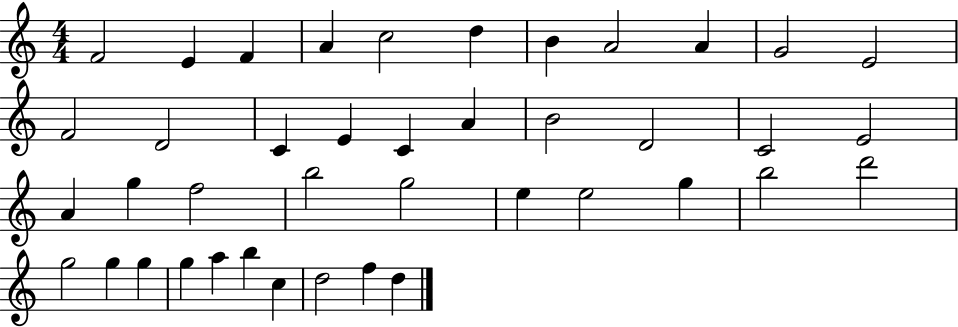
{
  \clef treble
  \numericTimeSignature
  \time 4/4
  \key c \major
  f'2 e'4 f'4 | a'4 c''2 d''4 | b'4 a'2 a'4 | g'2 e'2 | \break f'2 d'2 | c'4 e'4 c'4 a'4 | b'2 d'2 | c'2 e'2 | \break a'4 g''4 f''2 | b''2 g''2 | e''4 e''2 g''4 | b''2 d'''2 | \break g''2 g''4 g''4 | g''4 a''4 b''4 c''4 | d''2 f''4 d''4 | \bar "|."
}